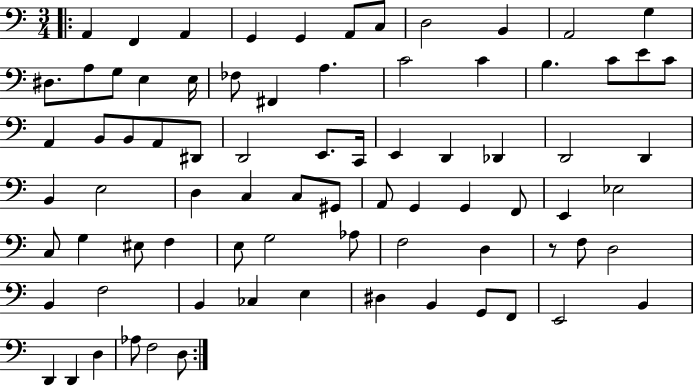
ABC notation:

X:1
T:
M:3/4
L:1/8
K:C clef=bass
|: A,,2 F,,2 A,,2 | G,,2 G,,2 A,, C, | D,4 B,,2 | A,,4 G,2 |
^D,3/2 A, G, E,2 E,/2 | _F, ^F,,2 A,3 | C4 C2 | B,3 C E C |
A,,2 B,, B,, A,, ^D,, | D,,4 E,,3/2 C,,/2 | E,,2 D,,2 _D,,2 | D,,4 D,,2 |
B,,2 E,4 | D,2 C,2 C, ^G,, | A,, G,,2 G,,2 F,, | E,,2 _E,4 |
C, G,2 ^E, F,2 | E, G,4 _A, | F,4 D,2 | z F, D,4 |
B,,2 F,4 | B,,2 _C,2 E,2 | ^D,2 B,,2 G,, F,, | E,,4 B,,2 |
D,,2 D,,2 D,2 | _A, F,4 D, :|